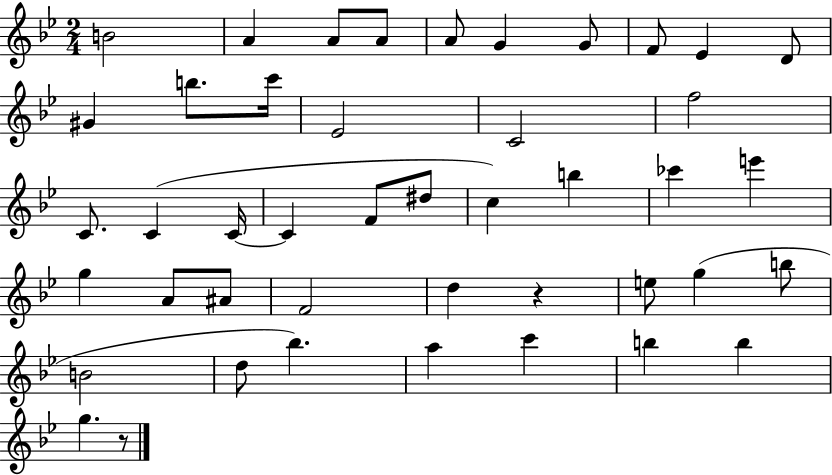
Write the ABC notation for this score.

X:1
T:
M:2/4
L:1/8
K:Bb
=B4 | A2 A A | A G2 G | F E2 D |
^G2 =b3/2 c'/2 | E4 | C4 | f4 |
C3/2 (C2 C/2- | C2 F ^d | c2) =b2 | _c'2 =e'2 |
g2 A ^A | F4 | d2 z2 | =e (g2 =b |
=B4 | d b3) | a2 c'2 | =b2 =b2 |
g3 z |]